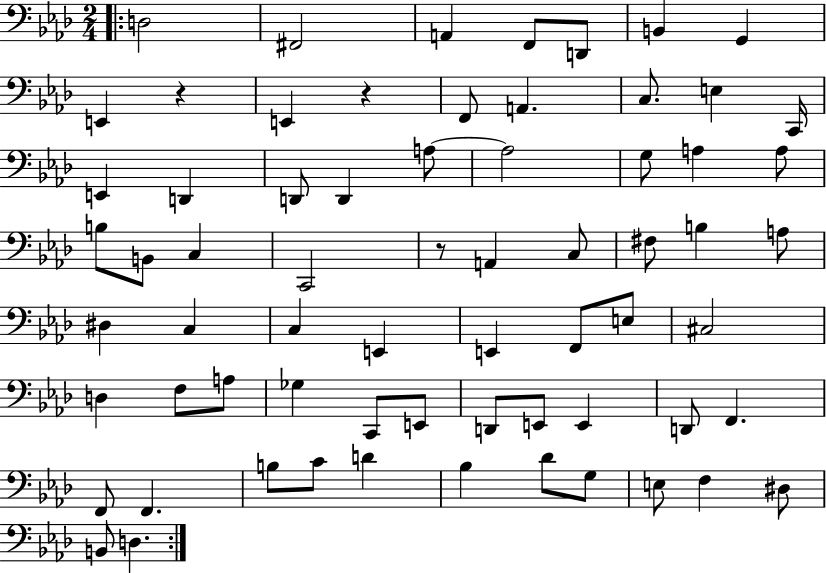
X:1
T:
M:2/4
L:1/8
K:Ab clef=bass
|: =D,4 | ^F,,4 | =A,,2 F,, =D,, | =B,,2 G,,2 |
=E,,2 z2 | =E,,2 z2 | F,, =A,,3 | C,3/2 =E,2 C,,/2 |
=E,,2 =D,,2 | =D,, =D,,2 =A,- | =A,4 | G, =A,2 =A, |
=B, =B,, C,2 | C,,4 | z =A,,2 C, | ^F, =B,2 =A, |
^D,2 C,2 | C,2 =E,,2 | =E,,2 F,, =E, | ^C,4 |
=D,2 F, =A, | _G,2 C,, =E,, | =D,, =E,, =E,,2 | =D,, F,,3 |
F,, F,,3 | =B, C =D2 | B,2 D G, | =E, F,2 ^D, |
=B,, =D,3 :|